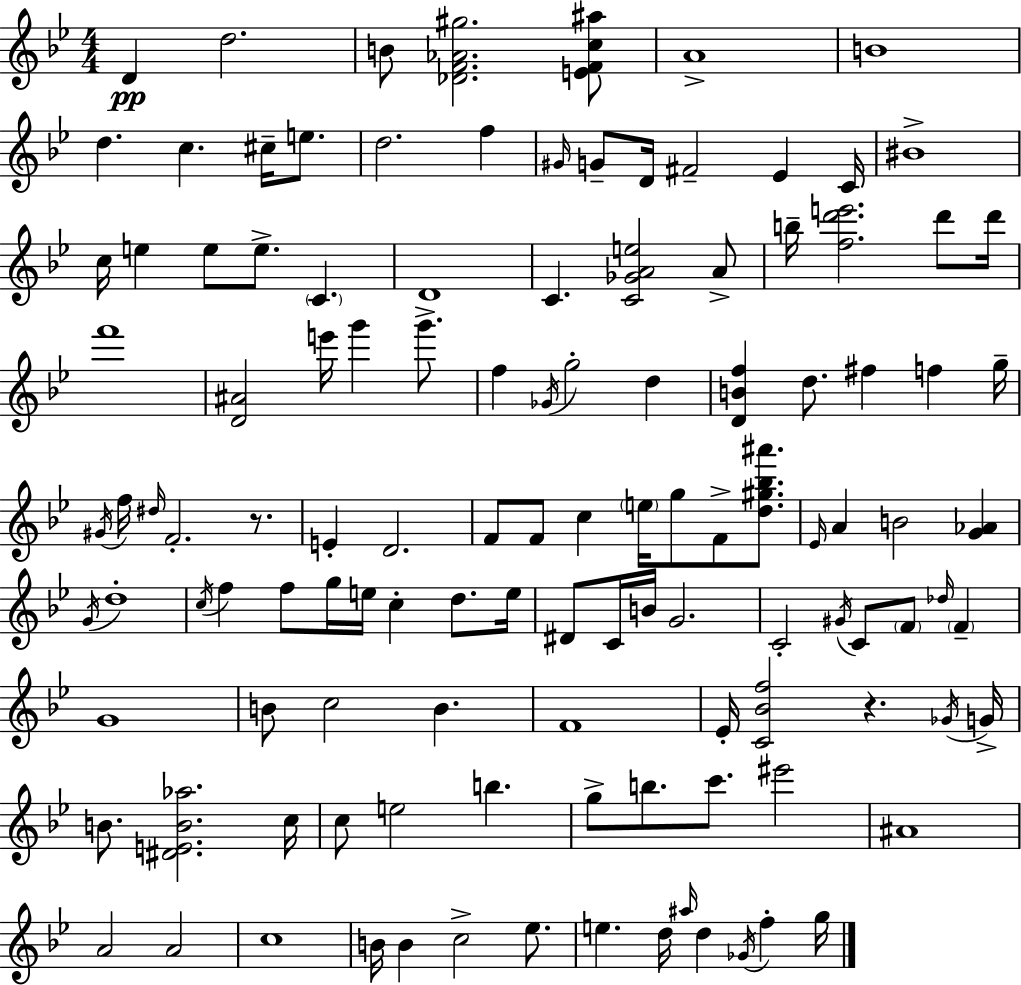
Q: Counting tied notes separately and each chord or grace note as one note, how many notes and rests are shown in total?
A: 120